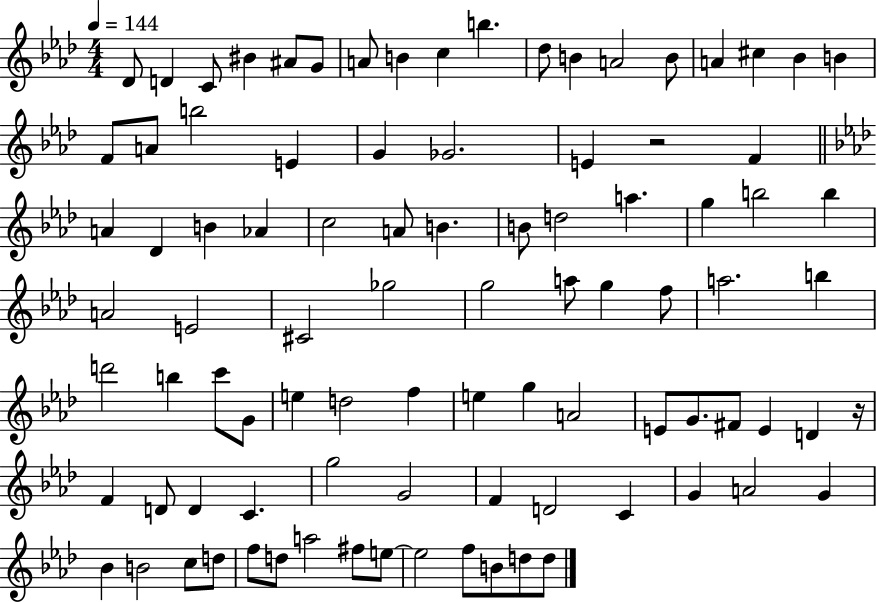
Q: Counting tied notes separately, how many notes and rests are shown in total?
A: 92